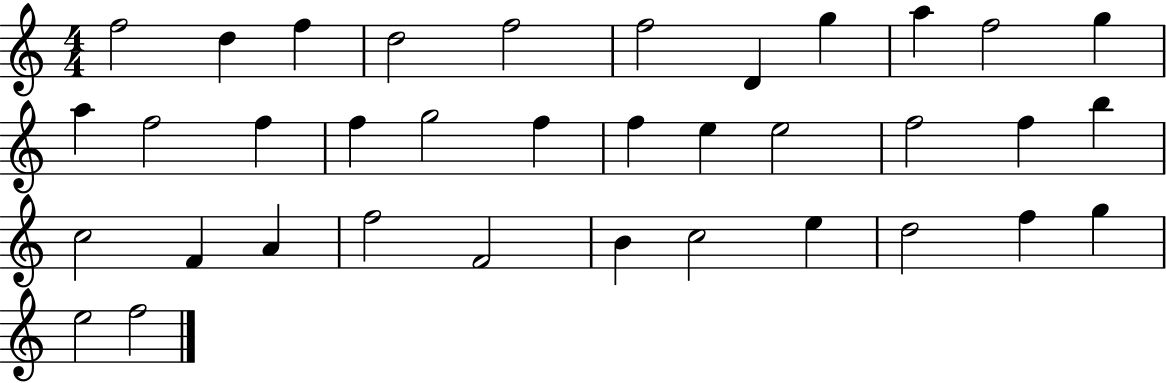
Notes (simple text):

F5/h D5/q F5/q D5/h F5/h F5/h D4/q G5/q A5/q F5/h G5/q A5/q F5/h F5/q F5/q G5/h F5/q F5/q E5/q E5/h F5/h F5/q B5/q C5/h F4/q A4/q F5/h F4/h B4/q C5/h E5/q D5/h F5/q G5/q E5/h F5/h